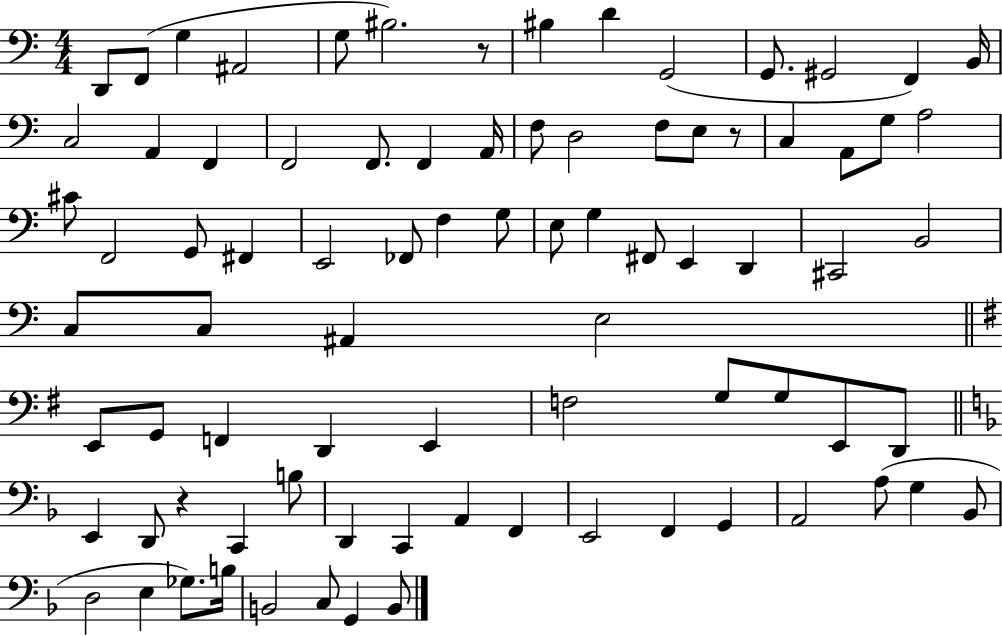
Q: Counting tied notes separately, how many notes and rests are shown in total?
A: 83